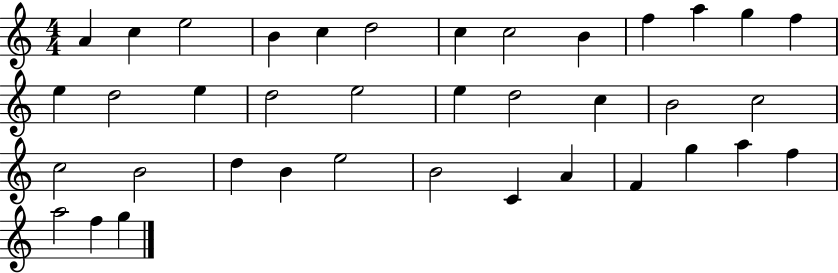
{
  \clef treble
  \numericTimeSignature
  \time 4/4
  \key c \major
  a'4 c''4 e''2 | b'4 c''4 d''2 | c''4 c''2 b'4 | f''4 a''4 g''4 f''4 | \break e''4 d''2 e''4 | d''2 e''2 | e''4 d''2 c''4 | b'2 c''2 | \break c''2 b'2 | d''4 b'4 e''2 | b'2 c'4 a'4 | f'4 g''4 a''4 f''4 | \break a''2 f''4 g''4 | \bar "|."
}